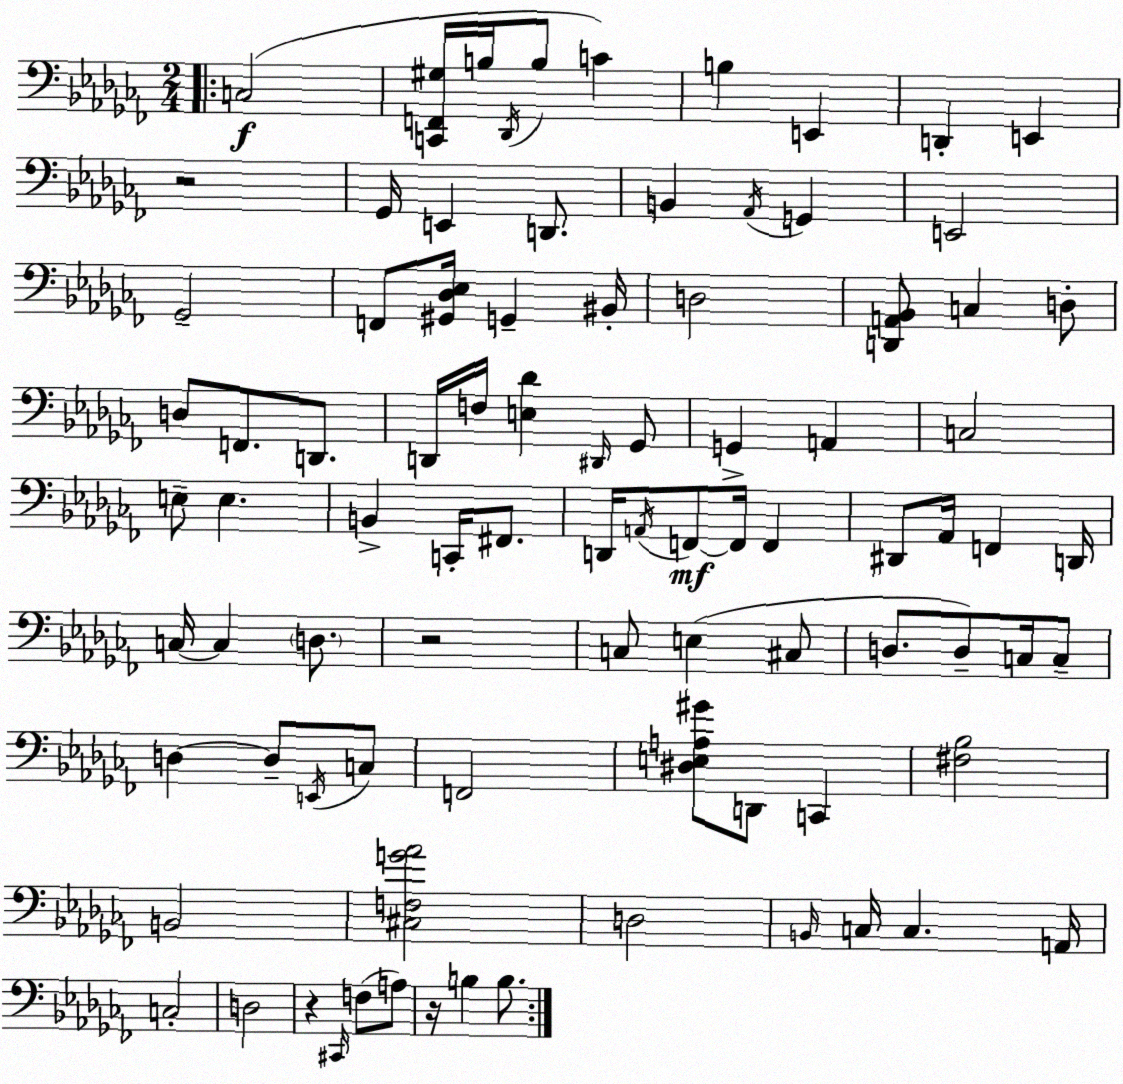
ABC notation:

X:1
T:
M:2/4
L:1/8
K:Abm clef=bass
|: (!f!=C,4 | [=C,,=F,,^G,]/2 =B,/2 {/D,,/2} =B, =C2) | =B,2 =E,,2 | .=D,,2 =E,,2 |
z4 | G,,/2 =E,,2 =D,,3/2 | =B,,2 {/A,,/2} =G,,2 | =E,,4 |
!tenuto!G,,4 | =F,, [^G,,D,E,]/2 !tenuto!=G,,2 .^B,,/2 | =D,4 | [=D,,=A,,B,,] =C,2 .=D, |
=D, =F,,3/2 =D,,3/2 | =D,,/2 =F,/2 [=E,_D]2 {^D,,/2} G,, | !accent!=G,,2 =A,,2 | =C,4 |
!tenuto!=E, =E,3 | !accent!=B,,2 .=C,,/2 ^F,,3/2 | =D,,/2 {/=A,,/2} !mf!=F,,- =F,,/2 =F,,2 | ^D,, A,,/2 =F,,2 =D,,/2 |
=C,/2- =C,2 =D,3/2 | z4 | =C, (=E,2 ^C, | =D,3/2 !tenuto!=D,) =C,/2 !tenuto!=C, |
=D,2- !tenuto!=D, {/=E,,/2} =C, | =F,,4 | [^D,=E,=A,^G] =D,, =C,,2 | [^F,B,]4 |
=B,,4 | [^C,=F,=GA]4 | =D,4 | {=B,,/2} =C,/2 =C,3 =A,,/2 |
.=C,4 | =D,4 | z2 {^C,,/2} (=F, =A,) | z/2 =B,2 =B,3/2 :|